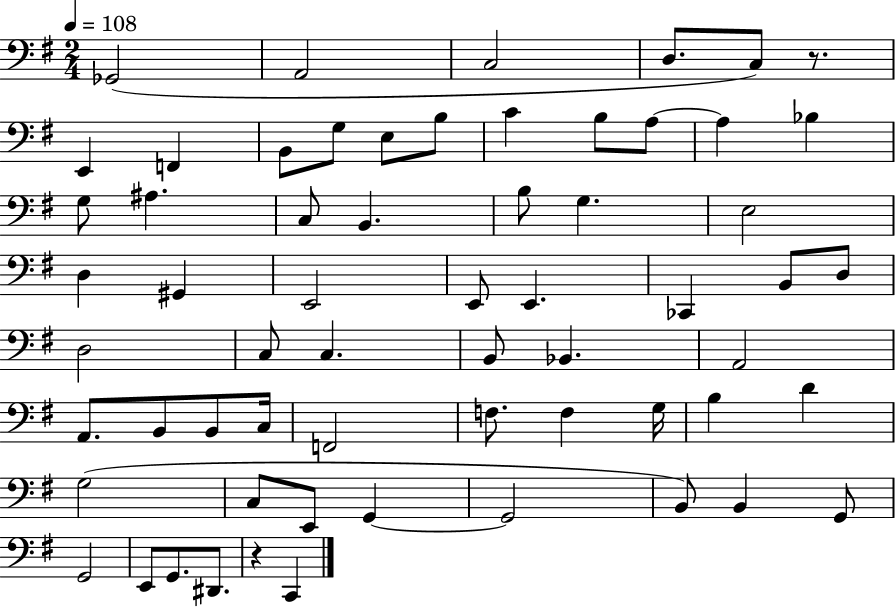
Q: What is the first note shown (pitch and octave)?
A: Gb2